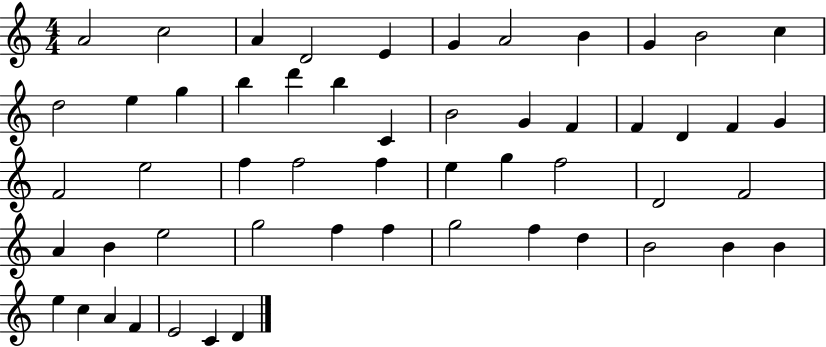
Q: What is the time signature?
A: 4/4